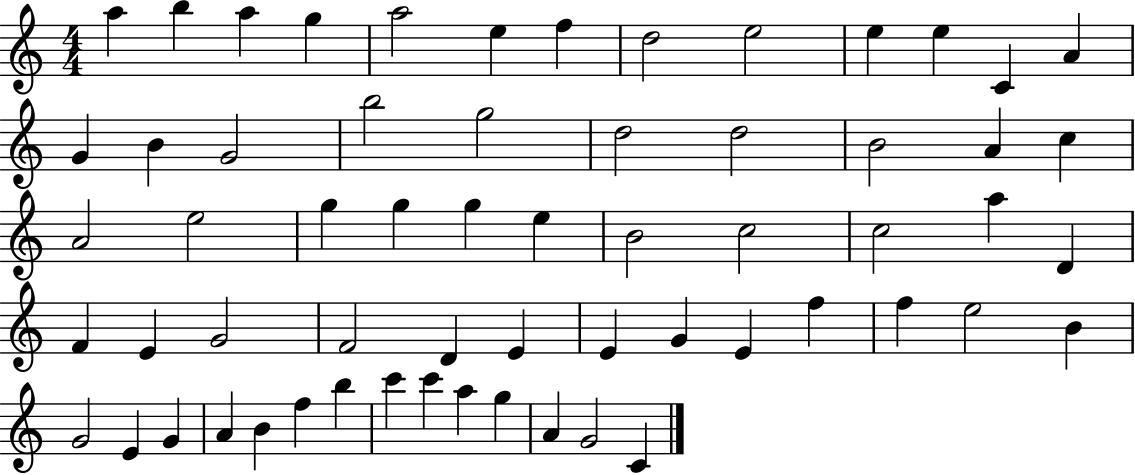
X:1
T:
M:4/4
L:1/8
K:C
a2 b2 a2 g2 | a4 e2 f2 | d4 e4 | e2 e2 C2 A2 |
G2 B2 G4 | b4 g4 | d4 d4 | B4 A2 c2 |
A4 e4 | g2 g2 g2 e2 | B4 c4 | c4 a2 D2 |
F2 E2 G4 | F4 D2 E2 | E2 G2 E2 f2 | f2 e4 B2 |
G4 E2 G2 | A2 B2 f2 b2 | c'2 c'2 a2 g2 | A2 G4 C2 |]